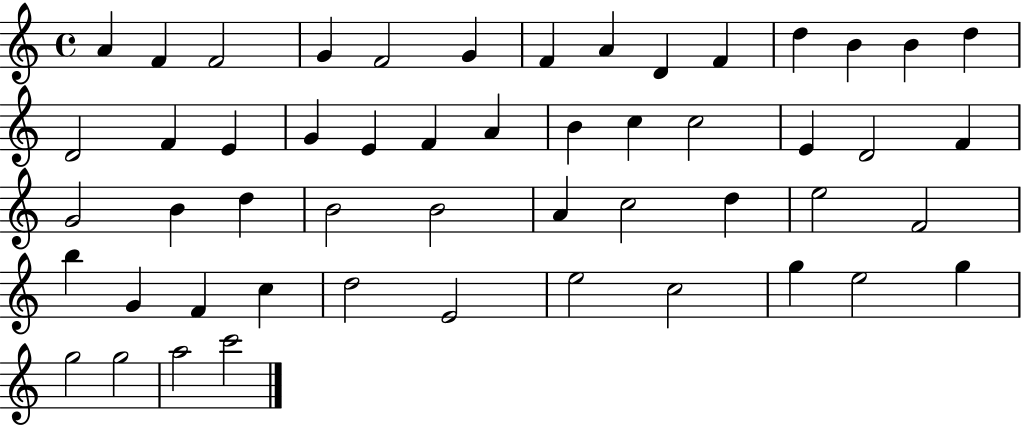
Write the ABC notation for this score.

X:1
T:
M:C
L:1/8
K:C
A2 F2 F4 | G2 F4 G2 | F2 A2 D2 F2 | d2 B2 B2 d2 |
D4 F2 E2 | G2 E2 F2 A2 | B2 c2 c4 | E2 D4 F2 |
G4 B2 d2 | B4 B4 | A2 c4 d2 | e4 F4 |
b2 G2 F2 c2 | d4 E4 | e4 c4 | g2 e4 g2 |
g4 g4 | a4 c'4 |]